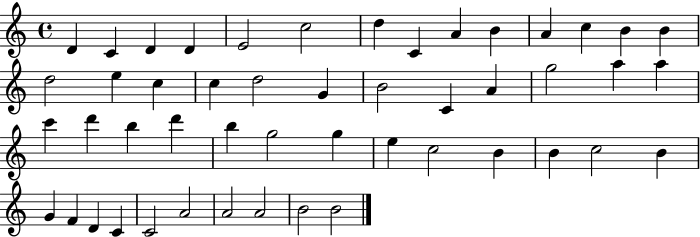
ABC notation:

X:1
T:
M:C
L:1/8
K:C
D2 C2 D2 D2 | E4 c4 | d2 C2 A2 B2 | A2 c2 B2 B2 |
d4 e2 c2 | c2 d4 G2 | B4 C2 A2 | g4 a2 a2 |
c'2 d'2 b2 d'2 | b2 g4 g2 | e2 c4 B2 | B2 c4 B2 |
G2 F2 D2 C2 | C4 A4 | A4 A4 | B4 B4 |]